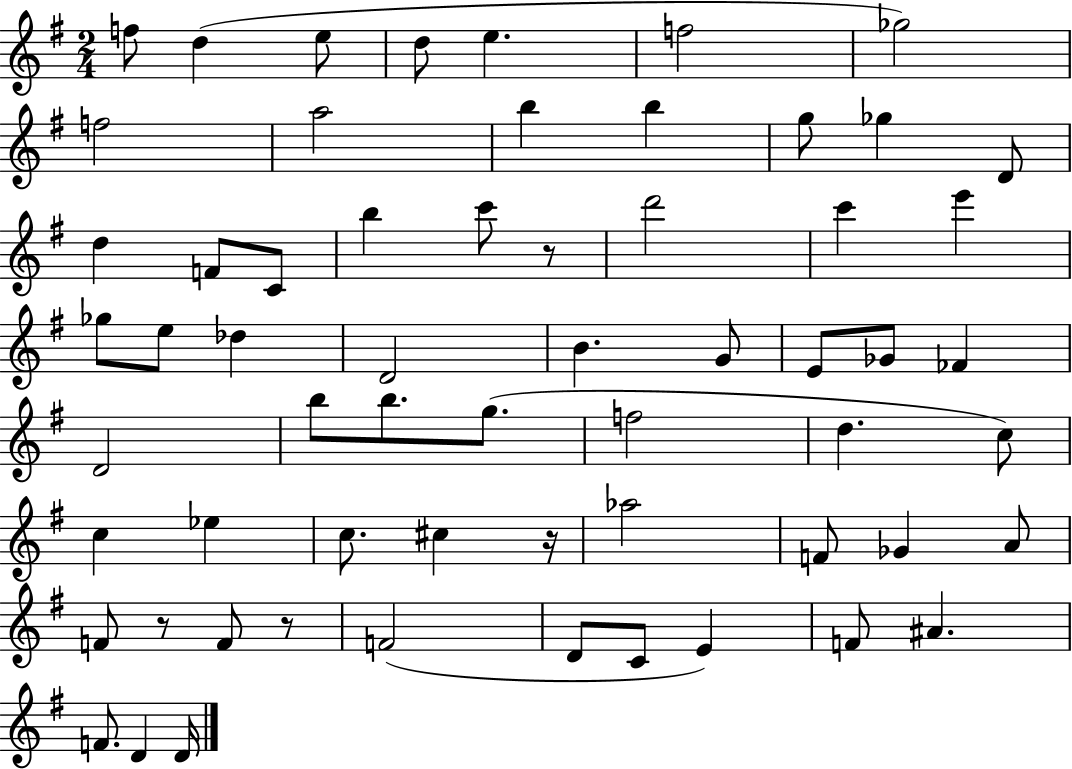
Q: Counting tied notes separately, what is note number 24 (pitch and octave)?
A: E5